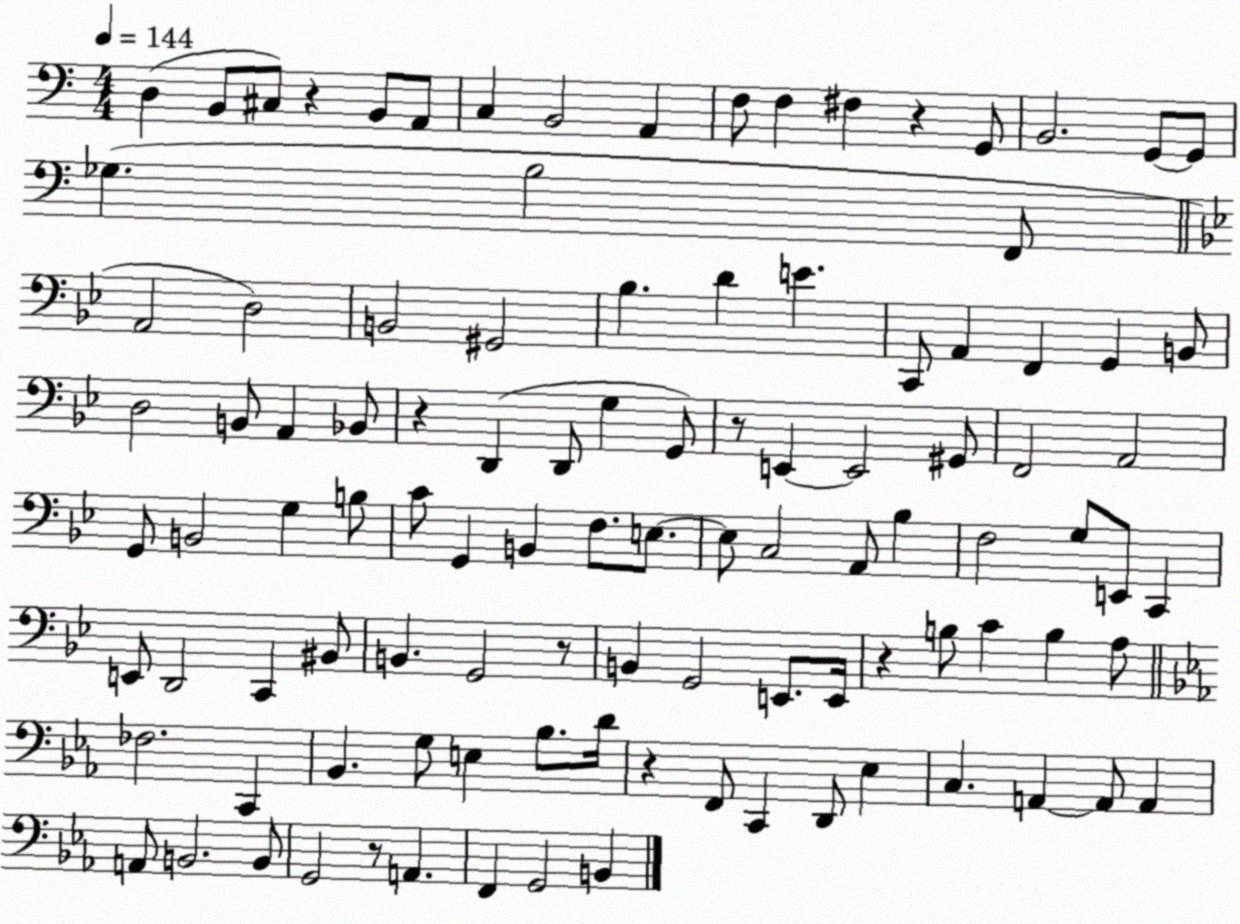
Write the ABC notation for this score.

X:1
T:
M:4/4
L:1/8
Q:1/4=144
K:C clef=bass
(D,2 B,, ^C,) z2 B,, A,, | C,2 B,,4 A,,2 | F, F,2 ^F,2 z2 G,, | B,,6 G,,- G,, |
(_G,3 B,4 F,, ||
K:Bb clef=bass
A,,4 D,4) | =B,,4 ^G,,4 | B,3 D2 =E3 | C,, A,,2 F,,2 G,,2 =B,, |
D,4 =B,, A,,2 _B,, | z2 (D,,2 D,, G,2 G,,) | z =E,,2- =E,,4 ^G,, | F,,4 A,,4 |
G,, =B,,4 G,2 =B, | C G,,2 =B,,2 F,3/2 =E,3/2- | =E, C,4 A,, B,2 | F,4 G, =E,, C,,2 |
=E,, D,,4 C,,2 ^B,, | =B,,3 G,,4 z | =B,,2 G,,4 =E,,3/2 =E,,/2 | z2 =B, C2 =B,2 A, ||
K:Eb clef=bass
_F,6 C,,2 | B,,3 G, =E,2 B,3/2 D/2 | z2 F,, C,,2 D,, E,2 | C,3 =A,,2- =A,, =A,,2 |
=A,, =B,,6 =B,, | G,,4 z =A,,3 | F,,2 G,,4 =B,,2 |]